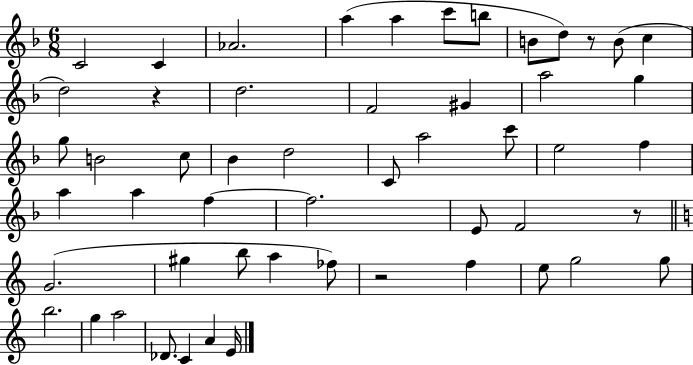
C4/h C4/q Ab4/h. A5/q A5/q C6/e B5/e B4/e D5/e R/e B4/e C5/q D5/h R/q D5/h. F4/h G#4/q A5/h G5/q G5/e B4/h C5/e Bb4/q D5/h C4/e A5/h C6/e E5/h F5/q A5/q A5/q F5/q F5/h. E4/e F4/h R/e G4/h. G#5/q B5/e A5/q Fb5/e R/h F5/q E5/e G5/h G5/e B5/h. G5/q A5/h Db4/e. C4/q A4/q E4/s